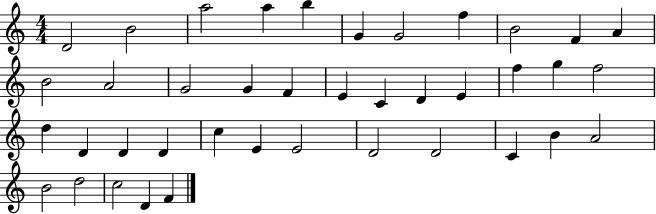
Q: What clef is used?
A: treble